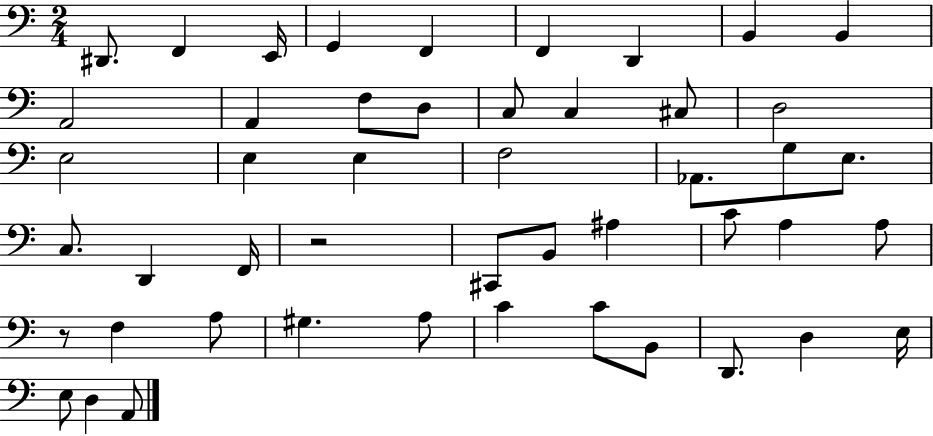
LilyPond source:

{
  \clef bass
  \numericTimeSignature
  \time 2/4
  \key c \major
  dis,8. f,4 e,16 | g,4 f,4 | f,4 d,4 | b,4 b,4 | \break a,2 | a,4 f8 d8 | c8 c4 cis8 | d2 | \break e2 | e4 e4 | f2 | aes,8. g8 e8. | \break c8. d,4 f,16 | r2 | cis,8 b,8 ais4 | c'8 a4 a8 | \break r8 f4 a8 | gis4. a8 | c'4 c'8 b,8 | d,8. d4 e16 | \break e8 d4 a,8 | \bar "|."
}